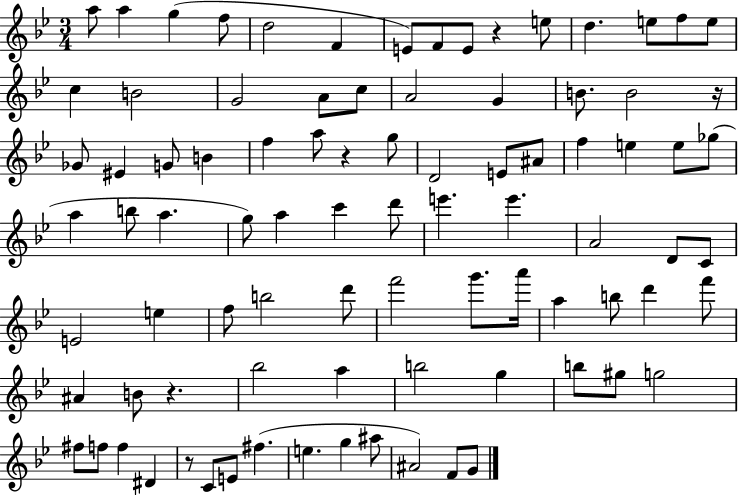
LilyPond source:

{
  \clef treble
  \numericTimeSignature
  \time 3/4
  \key bes \major
  a''8 a''4 g''4( f''8 | d''2 f'4 | e'8) f'8 e'8 r4 e''8 | d''4. e''8 f''8 e''8 | \break c''4 b'2 | g'2 a'8 c''8 | a'2 g'4 | b'8. b'2 r16 | \break ges'8 eis'4 g'8 b'4 | f''4 a''8 r4 g''8 | d'2 e'8 ais'8 | f''4 e''4 e''8 ges''8( | \break a''4 b''8 a''4. | g''8) a''4 c'''4 d'''8 | e'''4. e'''4. | a'2 d'8 c'8 | \break e'2 e''4 | f''8 b''2 d'''8 | f'''2 g'''8. a'''16 | a''4 b''8 d'''4 f'''8 | \break ais'4 b'8 r4. | bes''2 a''4 | b''2 g''4 | b''8 gis''8 g''2 | \break fis''8 f''8 f''4 dis'4 | r8 c'8 e'8 fis''4.( | e''4. g''4 ais''8 | ais'2) f'8 g'8 | \break \bar "|."
}